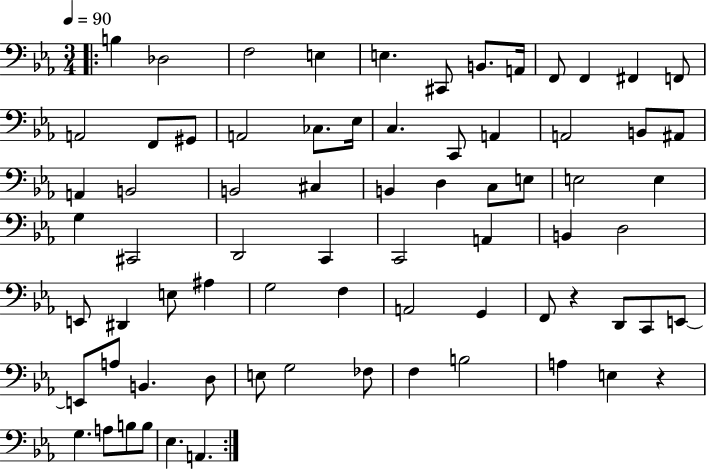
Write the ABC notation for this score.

X:1
T:
M:3/4
L:1/8
Q:1/4=90
K:Eb clef=bass
|: =B,2 _D,4 | F,4 =E,2 | =E,3 ^C,, =B,,3/2 =A,,/2 | F,, F,,2 ^F,,2 =F,, |
=A,,4 F,, ^G,, | =A,,4 _C,3/2 E,/2 | C,3 C,, =A,,2 | =A,,4 =B,, ^A,, |
=A,,2 =B,,4 | =B,,4 ^C,2 | =B,,2 D,2 C, =E, | =E,4 =E,2 |
G,2 ^C,,4 | D,,4 C,,2 | C,,4 =A,,2 | =B,,2 D,4 |
=E,, ^D,,2 =E, ^A,2 | G,4 F,2 | =A,,4 G,,2 | F,, z2 D,, C,, =E,,- |
=E,, =A, =B,,3 D, | =E, G,4 _F, | F,2 =B,4 | =A,2 =E,2 z2 |
G,3 =A, =B, =B, | E,3 =A,,3 :|